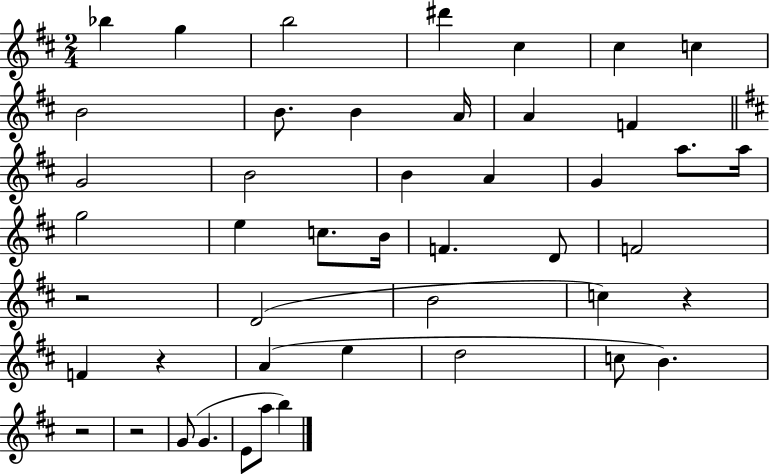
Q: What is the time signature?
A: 2/4